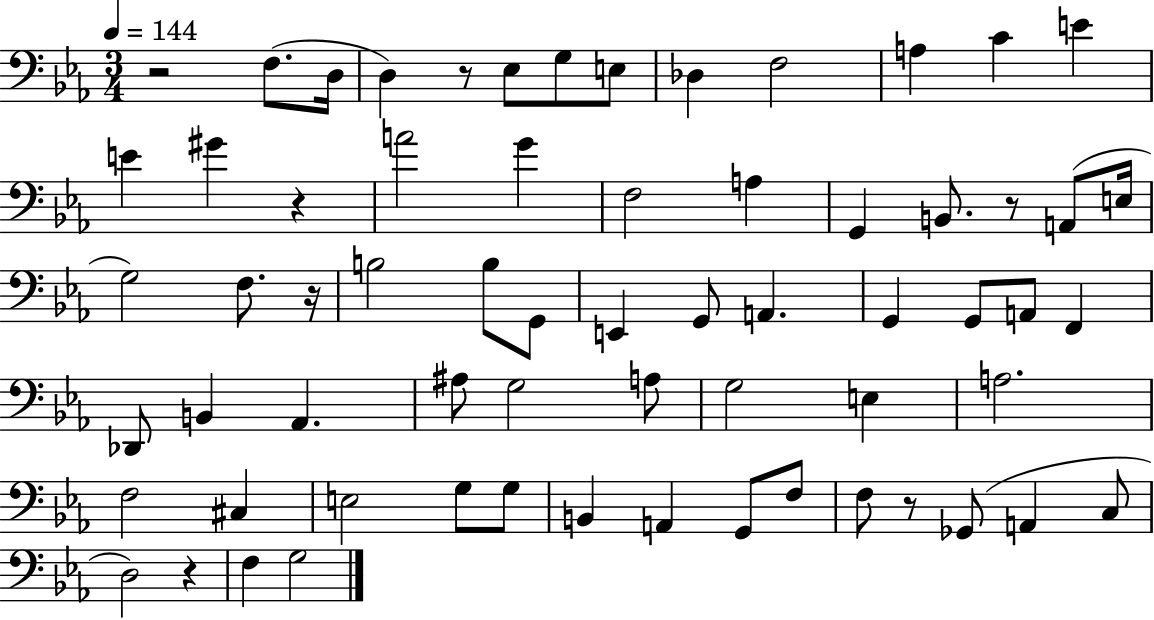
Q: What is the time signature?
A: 3/4